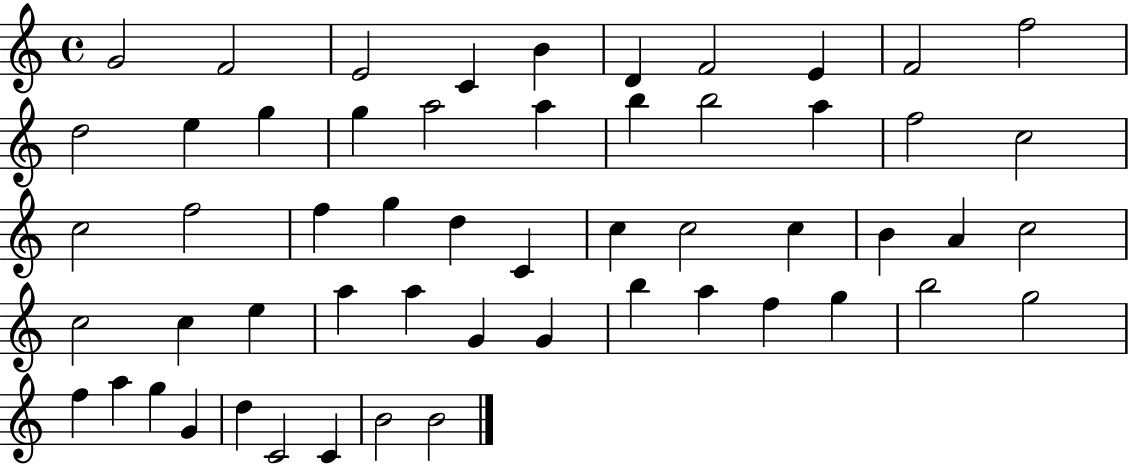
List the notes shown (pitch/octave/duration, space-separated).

G4/h F4/h E4/h C4/q B4/q D4/q F4/h E4/q F4/h F5/h D5/h E5/q G5/q G5/q A5/h A5/q B5/q B5/h A5/q F5/h C5/h C5/h F5/h F5/q G5/q D5/q C4/q C5/q C5/h C5/q B4/q A4/q C5/h C5/h C5/q E5/q A5/q A5/q G4/q G4/q B5/q A5/q F5/q G5/q B5/h G5/h F5/q A5/q G5/q G4/q D5/q C4/h C4/q B4/h B4/h